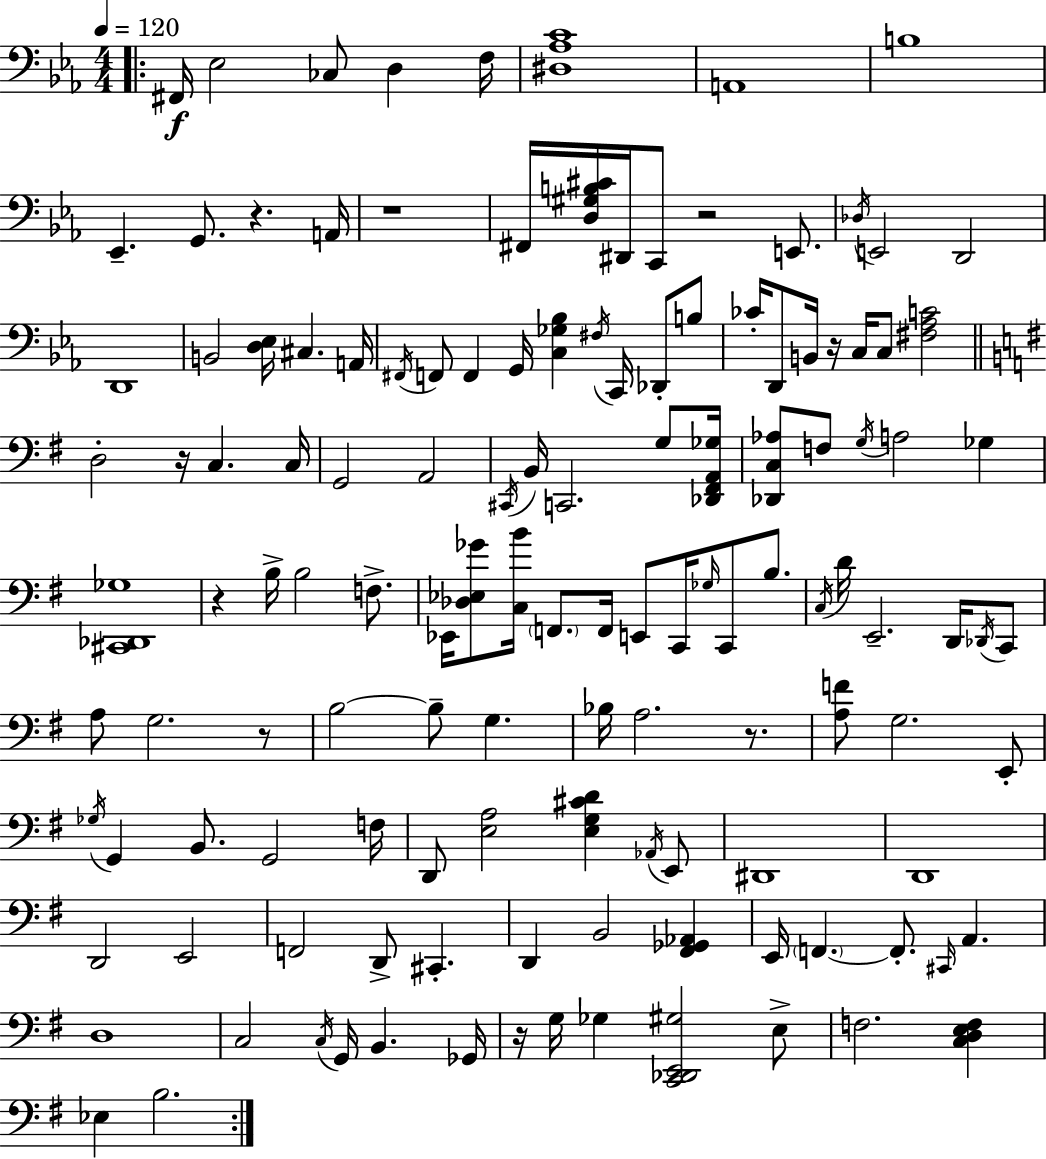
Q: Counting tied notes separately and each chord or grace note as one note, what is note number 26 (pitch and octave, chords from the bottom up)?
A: F2